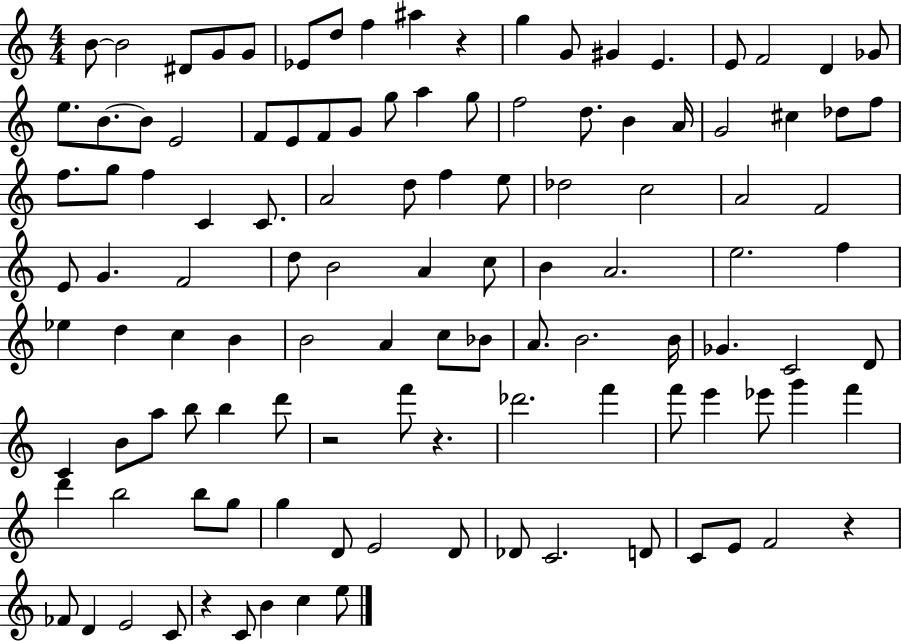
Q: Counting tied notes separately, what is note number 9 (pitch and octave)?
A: A#5